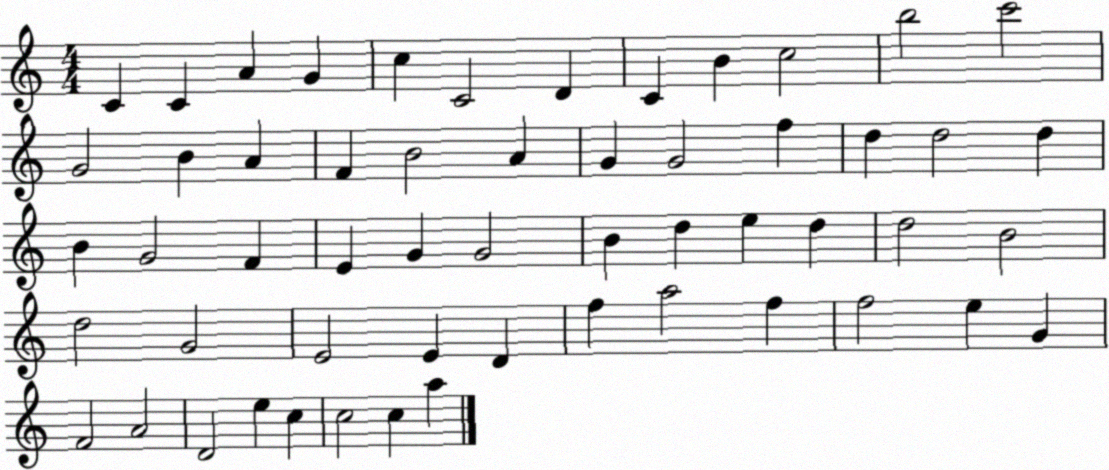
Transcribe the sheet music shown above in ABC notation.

X:1
T:
M:4/4
L:1/8
K:C
C2 C2 A2 G2 | c2 C4 D2 | C2 B2 c4 | b4 c'4 |
G4 B2 A2 | F2 B4 A2 | G2 G4 f2 | d2 d4 d2 |
B2 G4 F2 | E2 G2 G4 | B2 d2 e2 d2 | d4 B4 |
d4 G4 | E4 E2 D2 | f2 a4 f2 | f4 e2 G2 |
F4 A4 | D4 e2 c2 | c4 c2 a2 |]